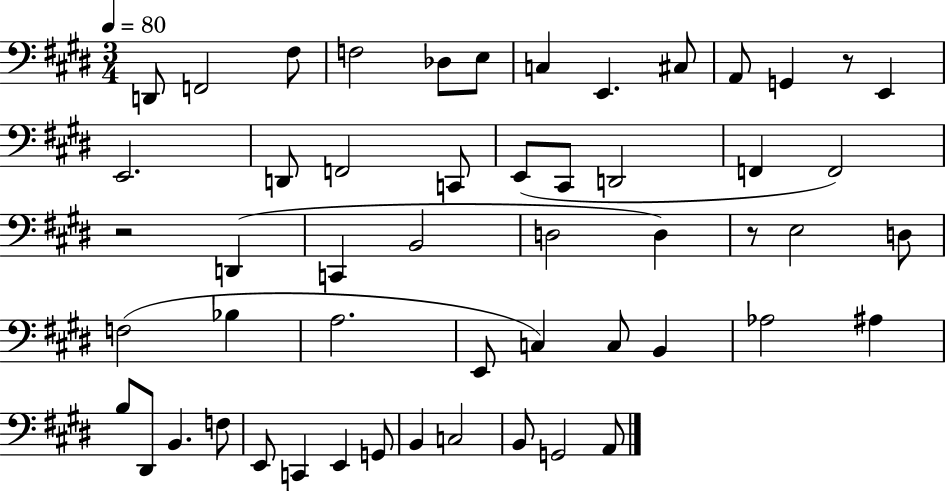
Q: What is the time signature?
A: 3/4